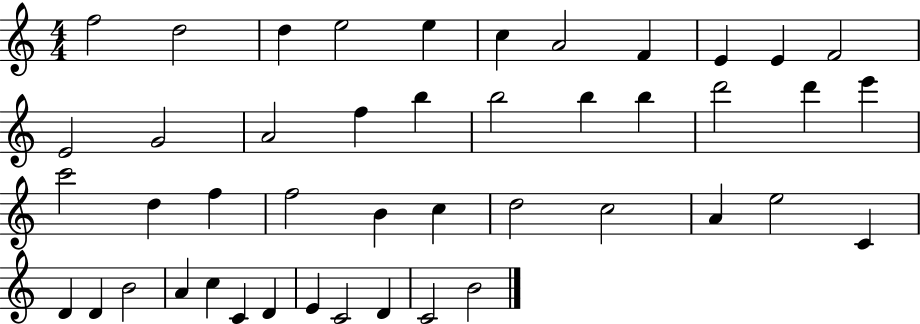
{
  \clef treble
  \numericTimeSignature
  \time 4/4
  \key c \major
  f''2 d''2 | d''4 e''2 e''4 | c''4 a'2 f'4 | e'4 e'4 f'2 | \break e'2 g'2 | a'2 f''4 b''4 | b''2 b''4 b''4 | d'''2 d'''4 e'''4 | \break c'''2 d''4 f''4 | f''2 b'4 c''4 | d''2 c''2 | a'4 e''2 c'4 | \break d'4 d'4 b'2 | a'4 c''4 c'4 d'4 | e'4 c'2 d'4 | c'2 b'2 | \break \bar "|."
}